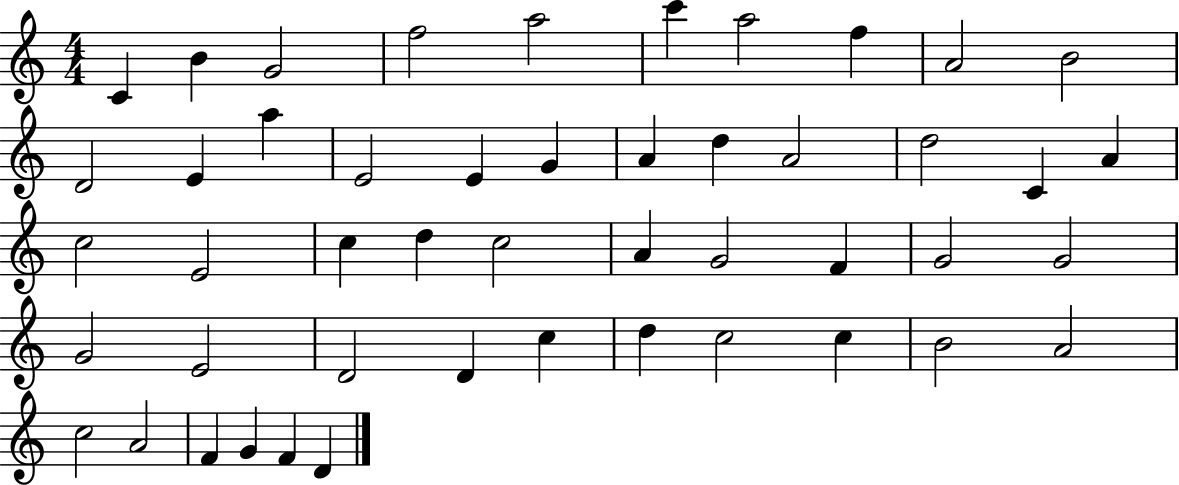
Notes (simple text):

C4/q B4/q G4/h F5/h A5/h C6/q A5/h F5/q A4/h B4/h D4/h E4/q A5/q E4/h E4/q G4/q A4/q D5/q A4/h D5/h C4/q A4/q C5/h E4/h C5/q D5/q C5/h A4/q G4/h F4/q G4/h G4/h G4/h E4/h D4/h D4/q C5/q D5/q C5/h C5/q B4/h A4/h C5/h A4/h F4/q G4/q F4/q D4/q